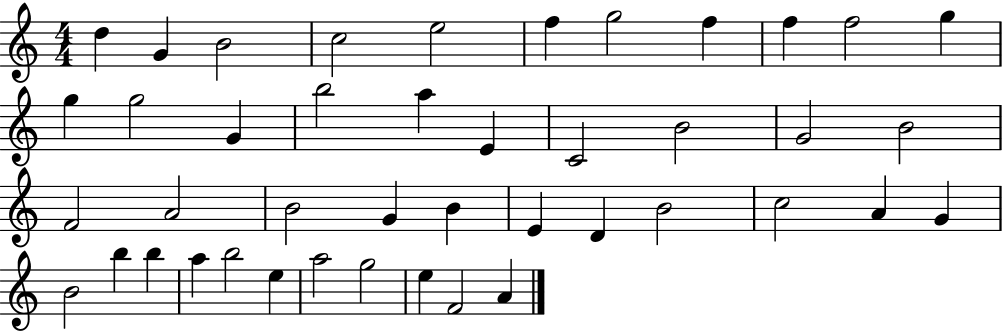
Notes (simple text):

D5/q G4/q B4/h C5/h E5/h F5/q G5/h F5/q F5/q F5/h G5/q G5/q G5/h G4/q B5/h A5/q E4/q C4/h B4/h G4/h B4/h F4/h A4/h B4/h G4/q B4/q E4/q D4/q B4/h C5/h A4/q G4/q B4/h B5/q B5/q A5/q B5/h E5/q A5/h G5/h E5/q F4/h A4/q